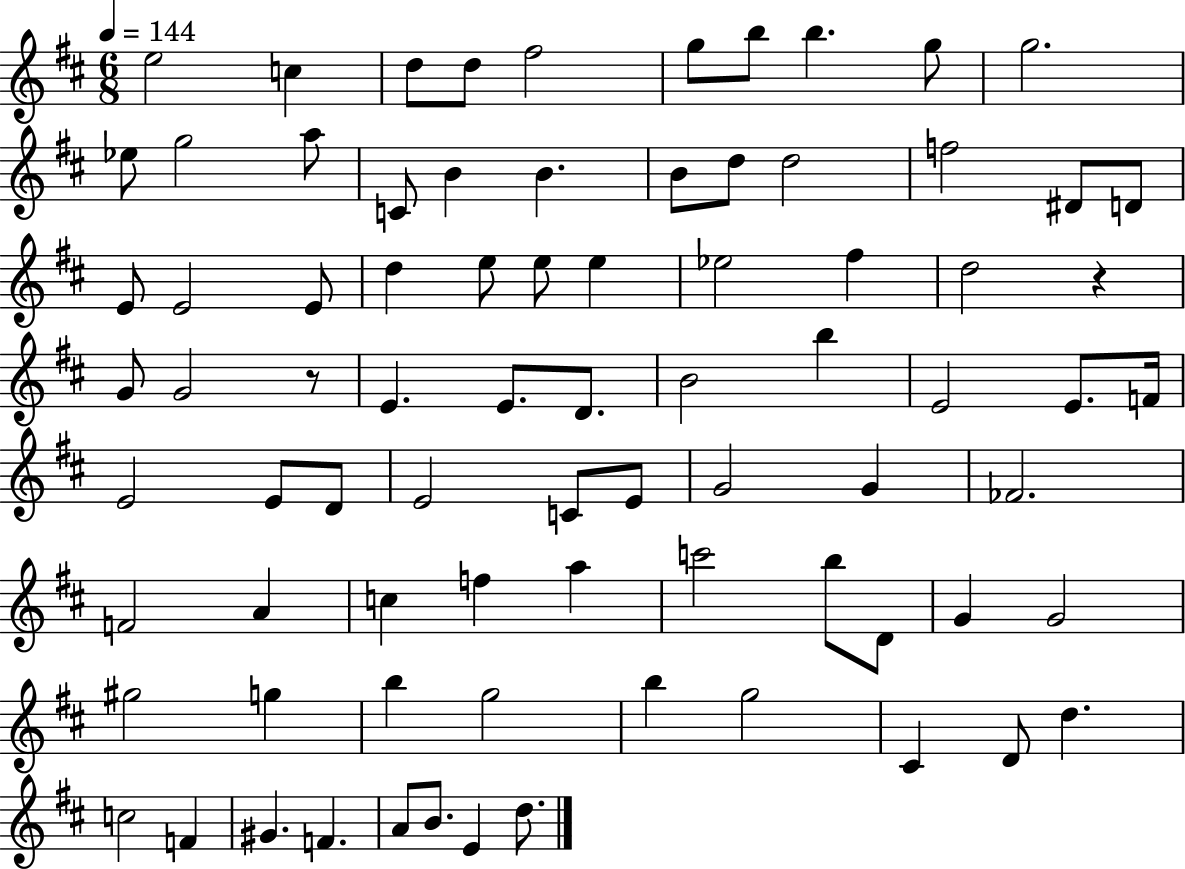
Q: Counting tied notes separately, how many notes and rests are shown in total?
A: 80